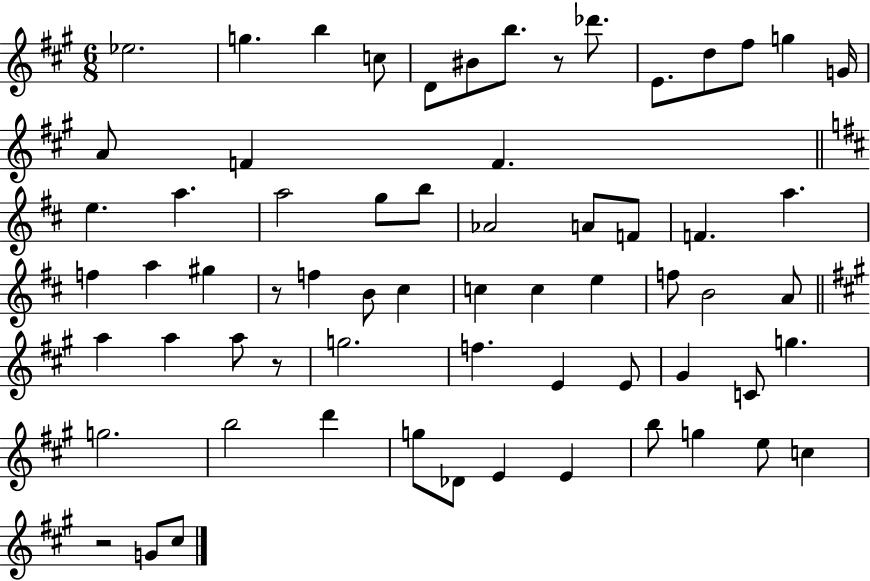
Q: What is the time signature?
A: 6/8